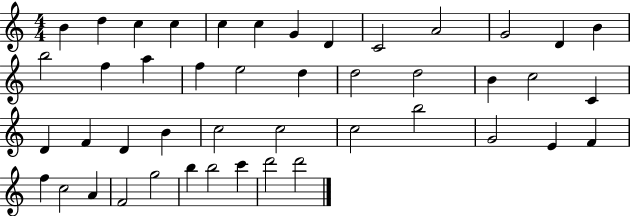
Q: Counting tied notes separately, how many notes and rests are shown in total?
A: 45